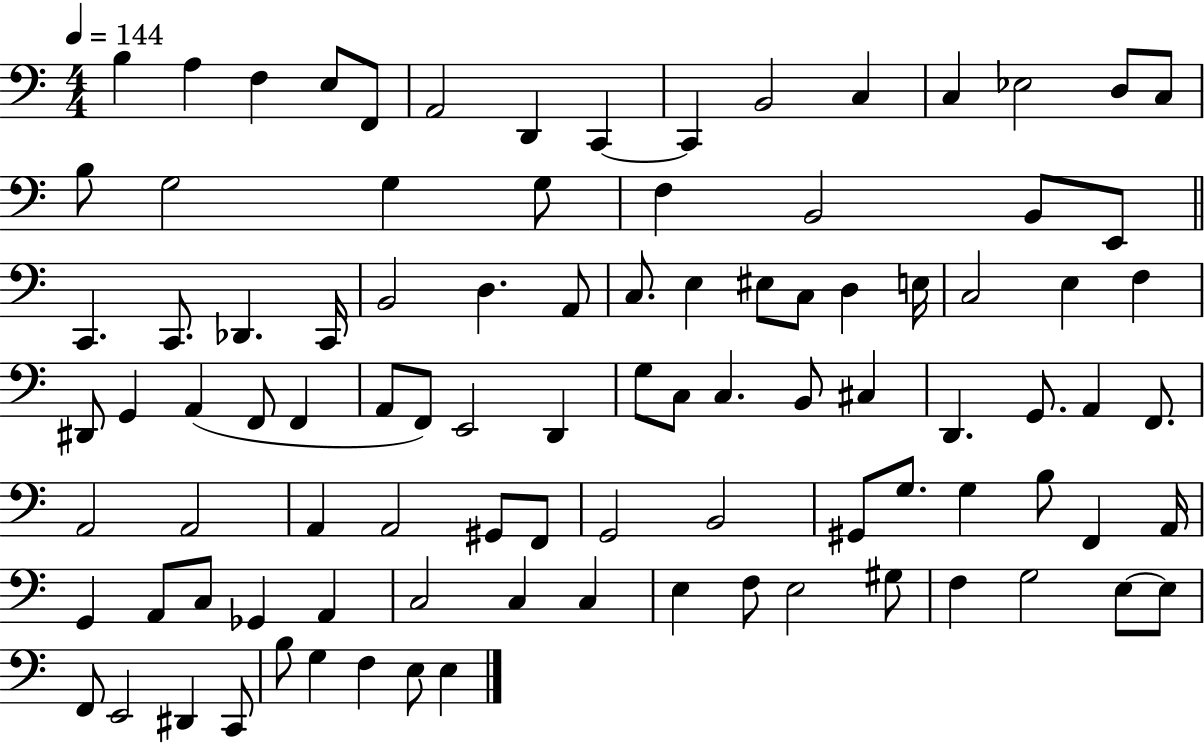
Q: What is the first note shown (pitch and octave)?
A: B3